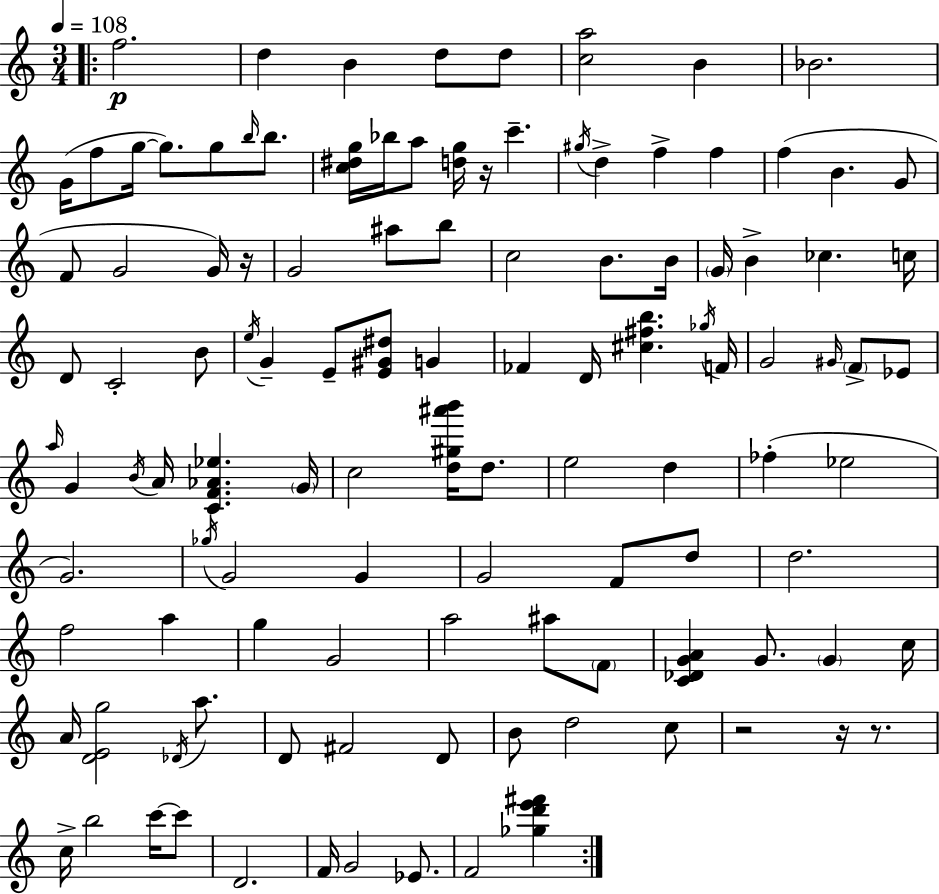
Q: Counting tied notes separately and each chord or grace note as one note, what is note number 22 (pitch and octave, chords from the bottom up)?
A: D5